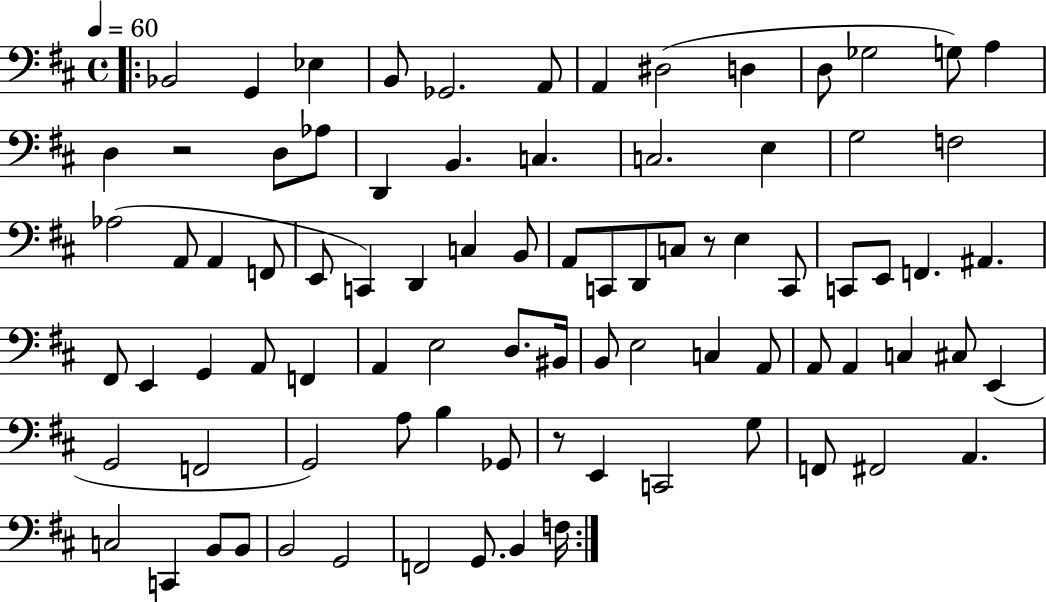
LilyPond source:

{
  \clef bass
  \time 4/4
  \defaultTimeSignature
  \key d \major
  \tempo 4 = 60
  \repeat volta 2 { \bar ".|:" bes,2 g,4 ees4 | b,8 ges,2. a,8 | a,4 dis2( d4 | d8 ges2 g8) a4 | \break d4 r2 d8 aes8 | d,4 b,4. c4. | c2. e4 | g2 f2 | \break aes2( a,8 a,4 f,8 | e,8 c,4) d,4 c4 b,8 | a,8 c,8 d,8 c8 r8 e4 c,8 | c,8 e,8 f,4. ais,4. | \break fis,8 e,4 g,4 a,8 f,4 | a,4 e2 d8. bis,16 | b,8 e2 c4 a,8 | a,8 a,4 c4 cis8 e,4( | \break g,2 f,2 | g,2) a8 b4 ges,8 | r8 e,4 c,2 g8 | f,8 fis,2 a,4. | \break c2 c,4 b,8 b,8 | b,2 g,2 | f,2 g,8. b,4 f16 | }
}